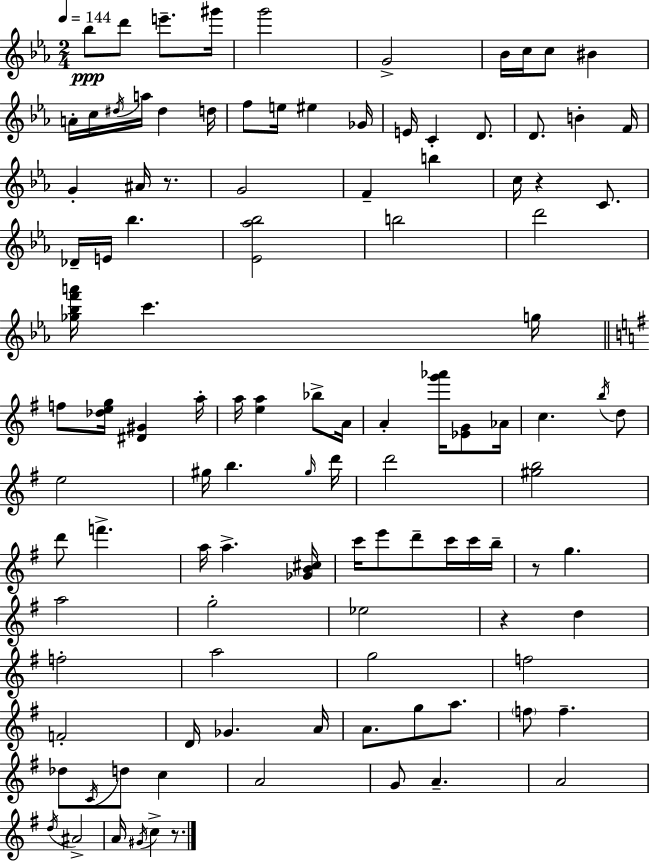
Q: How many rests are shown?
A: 5